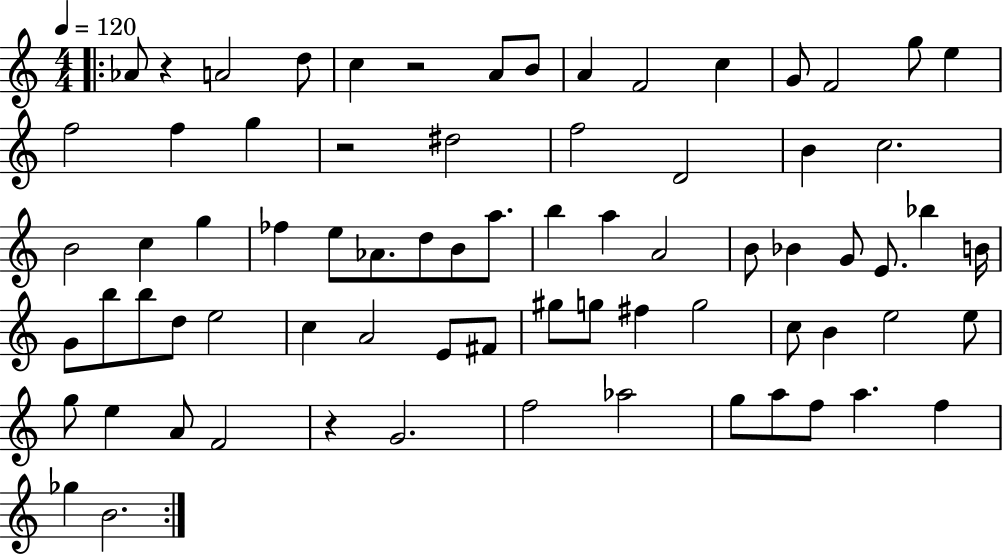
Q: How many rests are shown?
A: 4